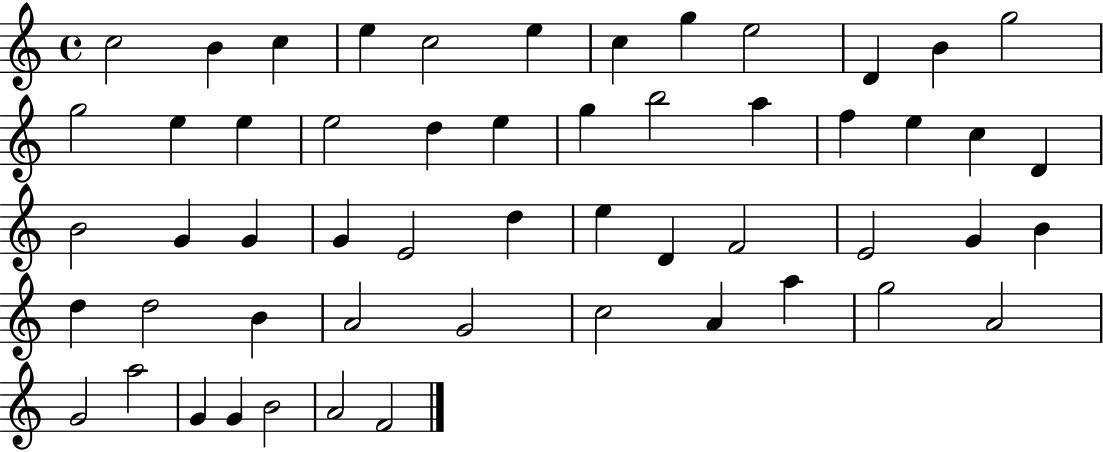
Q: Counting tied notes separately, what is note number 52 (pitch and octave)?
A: B4